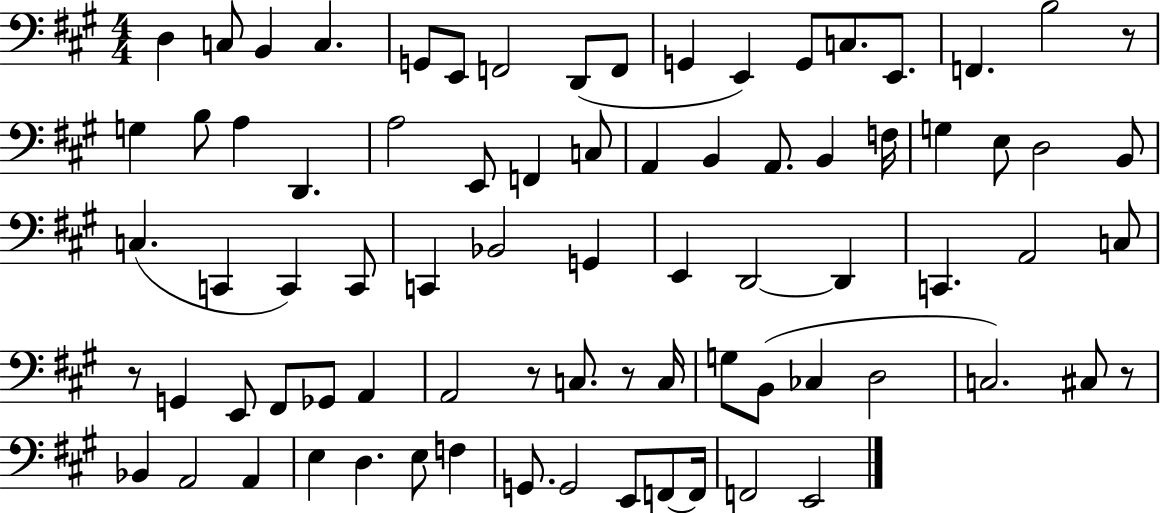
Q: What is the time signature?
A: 4/4